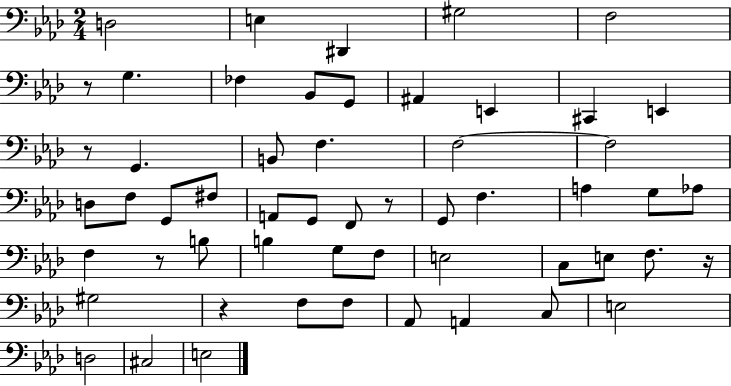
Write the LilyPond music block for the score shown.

{
  \clef bass
  \numericTimeSignature
  \time 2/4
  \key aes \major
  d2 | e4 dis,4 | gis2 | f2 | \break r8 g4. | fes4 bes,8 g,8 | ais,4 e,4 | cis,4 e,4 | \break r8 g,4. | b,8 f4. | f2~ | f2 | \break d8 f8 g,8 fis8 | a,8 g,8 f,8 r8 | g,8 f4. | a4 g8 aes8 | \break f4 r8 b8 | b4 g8 f8 | e2 | c8 e8 f8. r16 | \break gis2 | r4 f8 f8 | aes,8 a,4 c8 | e2 | \break d2 | cis2 | e2 | \bar "|."
}